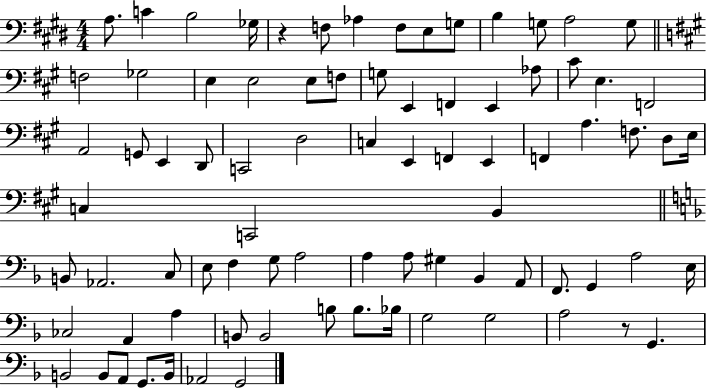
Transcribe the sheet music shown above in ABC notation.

X:1
T:
M:4/4
L:1/8
K:E clef=bass
A,3/2 =C2 B,4 _G,/2 | z2 =F, _A,2 =F, E, =G, | B,2 =G, A,4 =G, ||
K:A clef=bass
=F,4 _G,4 | E,2 E,4 E, =F, | =G, E,,2 =F,,2 E,,2 _A, | C E,3 =F,,4 |
A,,4 =G,, E,,2 D,, | =C,,4 D,4 | =C,2 E,,2 =F,,2 E,,2 | =F,,2 A,3 =F,3/2 D, E,/2 |
=C,2 =C,,4 B,,2 ||
K:F clef=bass
=B,, _A,,6 C, | E, F,2 G, A,4 | A,2 A, ^G,2 B,,2 A,, | F,,3/2 G,,2 A,4 E,/2 |
_C,4 A,,2 A,2 | =B,, =B,,4 =B, =B,3/2 _B,/2 | G,4 G,4 | A,4 z G,,3 |
=B,,4 =B,, A,, G,,3/2 =B,,/2 | _A,,4 G,,4 |]